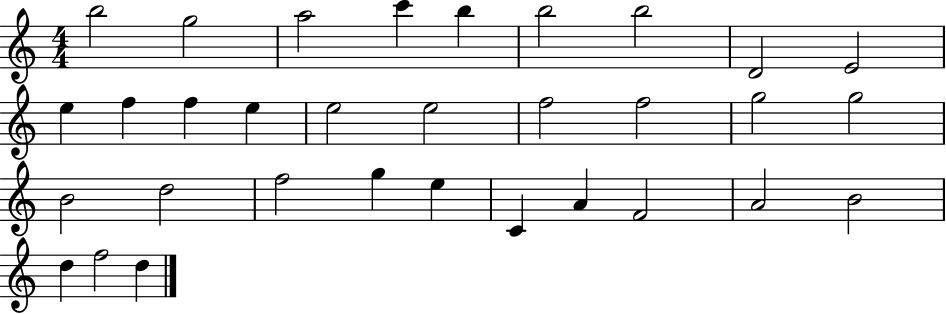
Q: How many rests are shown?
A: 0